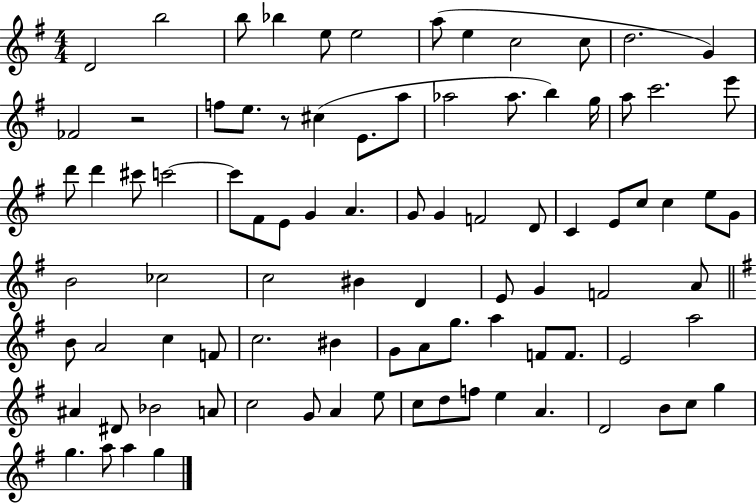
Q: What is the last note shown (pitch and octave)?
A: G5